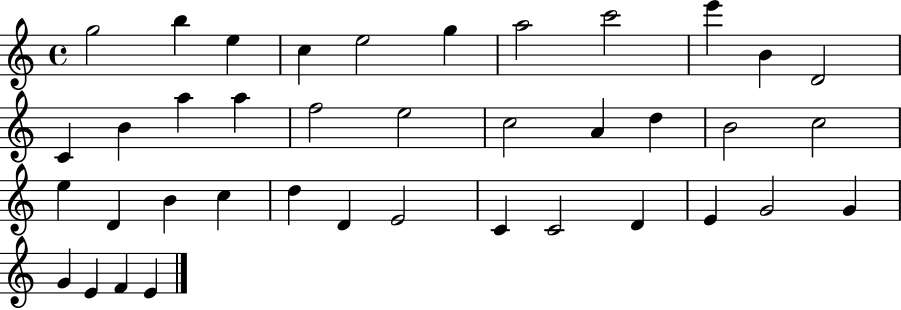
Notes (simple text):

G5/h B5/q E5/q C5/q E5/h G5/q A5/h C6/h E6/q B4/q D4/h C4/q B4/q A5/q A5/q F5/h E5/h C5/h A4/q D5/q B4/h C5/h E5/q D4/q B4/q C5/q D5/q D4/q E4/h C4/q C4/h D4/q E4/q G4/h G4/q G4/q E4/q F4/q E4/q